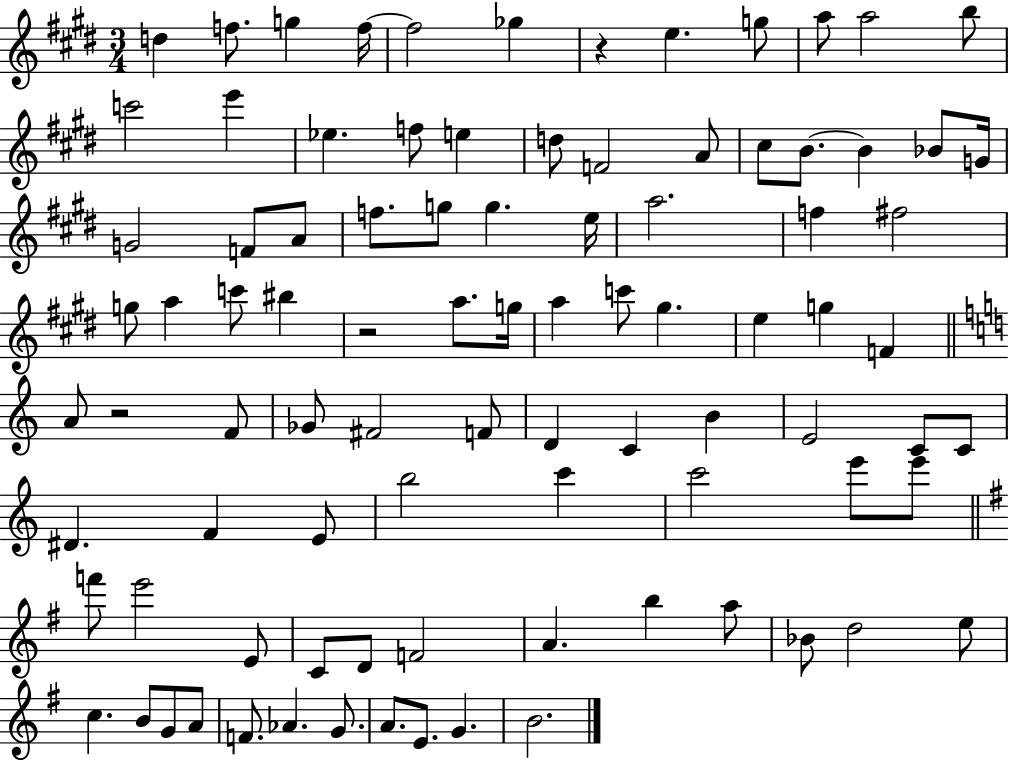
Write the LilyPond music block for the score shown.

{
  \clef treble
  \numericTimeSignature
  \time 3/4
  \key e \major
  d''4 f''8. g''4 f''16~ | f''2 ges''4 | r4 e''4. g''8 | a''8 a''2 b''8 | \break c'''2 e'''4 | ees''4. f''8 e''4 | d''8 f'2 a'8 | cis''8 b'8.~ b'4 bes'8 g'16 | \break g'2 f'8 a'8 | f''8. g''8 g''4. e''16 | a''2. | f''4 fis''2 | \break g''8 a''4 c'''8 bis''4 | r2 a''8. g''16 | a''4 c'''8 gis''4. | e''4 g''4 f'4 | \break \bar "||" \break \key c \major a'8 r2 f'8 | ges'8 fis'2 f'8 | d'4 c'4 b'4 | e'2 c'8 c'8 | \break dis'4. f'4 e'8 | b''2 c'''4 | c'''2 e'''8 e'''8 | \bar "||" \break \key g \major f'''8 e'''2 e'8 | c'8 d'8 f'2 | a'4. b''4 a''8 | bes'8 d''2 e''8 | \break c''4. b'8 g'8 a'8 | f'8. aes'4. g'8. | a'8. e'8. g'4. | b'2. | \break \bar "|."
}